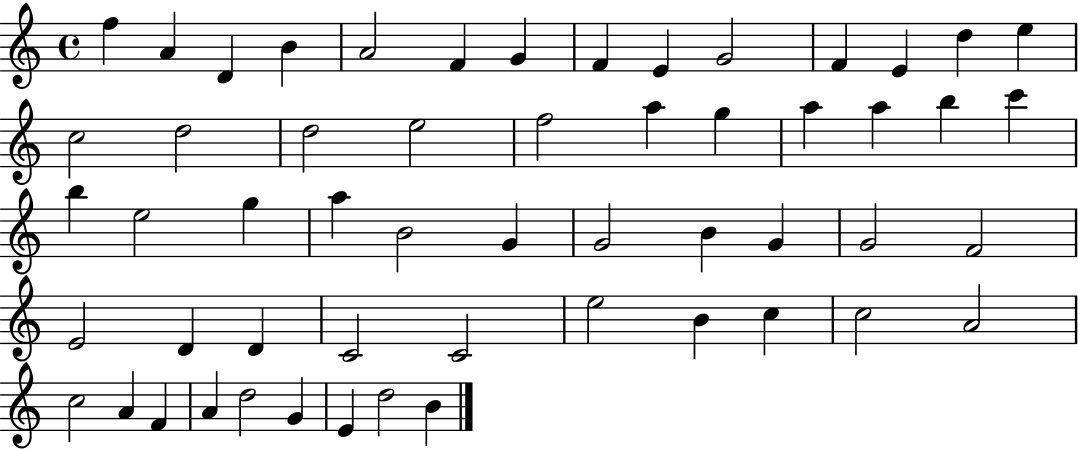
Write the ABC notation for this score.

X:1
T:
M:C
L:1/8
K:C
f2 A2 D2 B2 | A4 F2 G2 | F2 E2 G4 | F2 E2 d2 e2 |
c4 d4 | d4 e4 | f4 a2 g2 | a2 a2 b2 c'2 |
b2 e4 g2 | a2 B4 G2 | G4 B2 G2 | G4 F4 |
E4 D2 D2 | C4 C4 | e4 B2 c2 | c4 A4 |
c4 A2 F2 | A2 d4 G2 | E2 d4 B2 |]